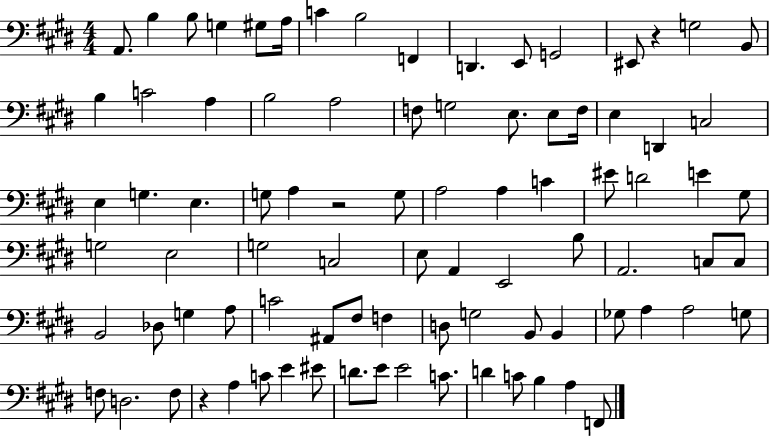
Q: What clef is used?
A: bass